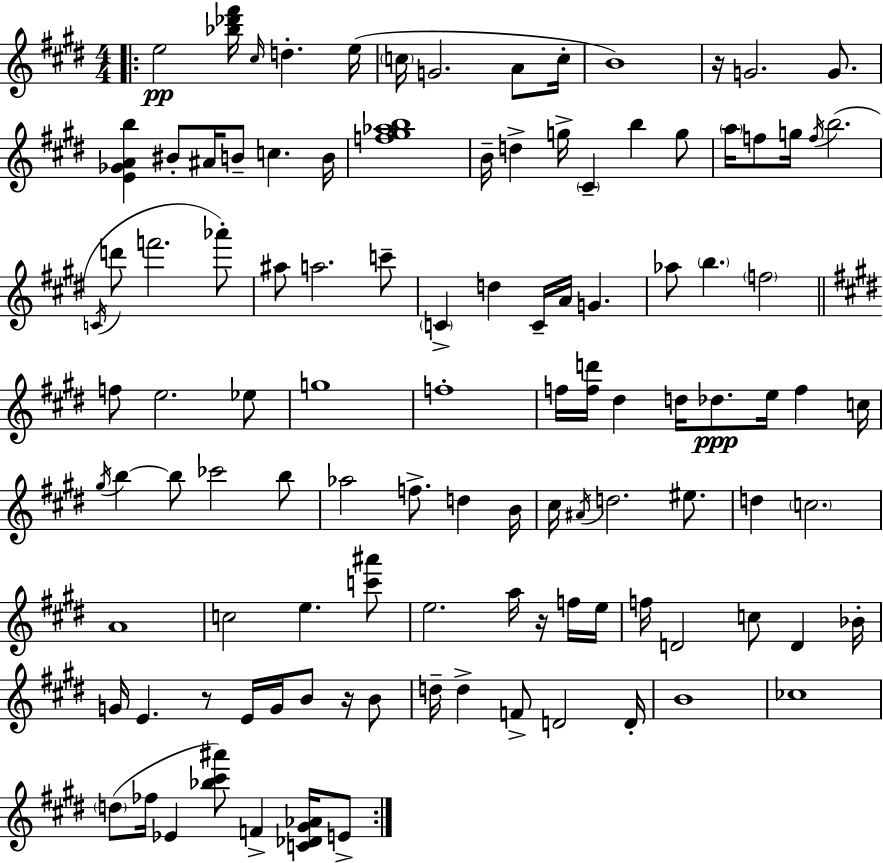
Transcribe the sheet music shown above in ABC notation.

X:1
T:
M:4/4
L:1/8
K:E
|: !pp!e4 [_b_d'f']/2 {c/2} .=d3 (e/2 | =c/2 =G6 A .=c/2 | B8) | z/2 =G6 =G3/2 |
[E_GAb]2 .^B ^A/2 !tenuto!=B =c3 =B/2 | [=fg_ab]8 | !tenuto!B/2 !accent!=d2 !accent!=g/2 !tenuto!C2 b2 =g | a/2 =f =g/2 {/=f/2} (b6 |
{/=C/2} =d' =f'6 ._a') | ^a =a6 !tenuto!=c' | !accent!=C2 =d2 !tenuto!=C/2 A/2 =G3 | _a b3 =f4 ||
K:E
=f e6 _e | =g8 | .=f8 | =f/2 [=f=d']/2 ^d2 =d/2 !ppp!_d3/2 e/2 =f2 =c/2 |
{/g/2} b2- b _c'4 b | _a4 !accent!=f3/2 =d2 B/2 | c/2 {/^A/2} =d6 ^e3/2 | =d2 =c6 |
A8 | =c4 e3 [=c'^a'] | e6 a/2 z/2 =f/2 e/2 | =f/2 =D4 =c =D2 ._B/2 |
=G/2 E3 z E/2 =G/2 B z/2 B | !tenuto!=d/2 !accent!=d2 !accent!=F =D4 .=D/2 | B8 | _c8 |
(=d _f/2 _E2 [_bc'^a']) !accent!=F2 [=C_DG_A]/2 !accent!=E :|